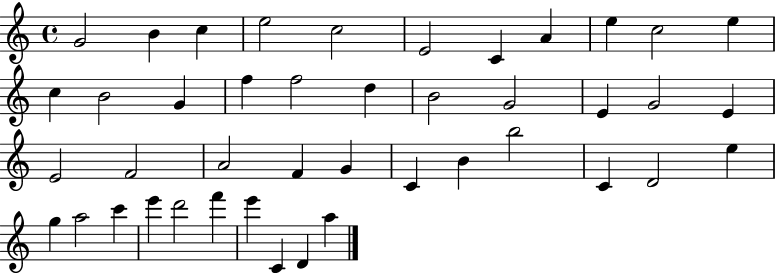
{
  \clef treble
  \time 4/4
  \defaultTimeSignature
  \key c \major
  g'2 b'4 c''4 | e''2 c''2 | e'2 c'4 a'4 | e''4 c''2 e''4 | \break c''4 b'2 g'4 | f''4 f''2 d''4 | b'2 g'2 | e'4 g'2 e'4 | \break e'2 f'2 | a'2 f'4 g'4 | c'4 b'4 b''2 | c'4 d'2 e''4 | \break g''4 a''2 c'''4 | e'''4 d'''2 f'''4 | e'''4 c'4 d'4 a''4 | \bar "|."
}